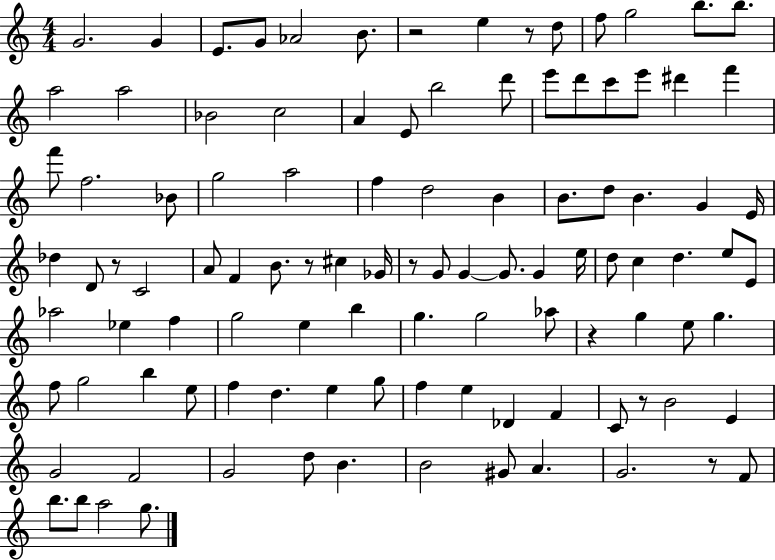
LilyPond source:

{
  \clef treble
  \numericTimeSignature
  \time 4/4
  \key c \major
  g'2. g'4 | e'8. g'8 aes'2 b'8. | r2 e''4 r8 d''8 | f''8 g''2 b''8. b''8. | \break a''2 a''2 | bes'2 c''2 | a'4 e'8 b''2 d'''8 | e'''8 d'''8 c'''8 e'''8 dis'''4 f'''4 | \break f'''8 f''2. bes'8 | g''2 a''2 | f''4 d''2 b'4 | b'8. d''8 b'4. g'4 e'16 | \break des''4 d'8 r8 c'2 | a'8 f'4 b'8. r8 cis''4 ges'16 | r8 g'8 g'4~ g'8. g'4 e''16 | d''8 c''4 d''4. e''8 e'8 | \break aes''2 ees''4 f''4 | g''2 e''4 b''4 | g''4. g''2 aes''8 | r4 g''4 e''8 g''4. | \break f''8 g''2 b''4 e''8 | f''4 d''4. e''4 g''8 | f''4 e''4 des'4 f'4 | c'8 r8 b'2 e'4 | \break g'2 f'2 | g'2 d''8 b'4. | b'2 gis'8 a'4. | g'2. r8 f'8 | \break b''8. b''8 a''2 g''8. | \bar "|."
}